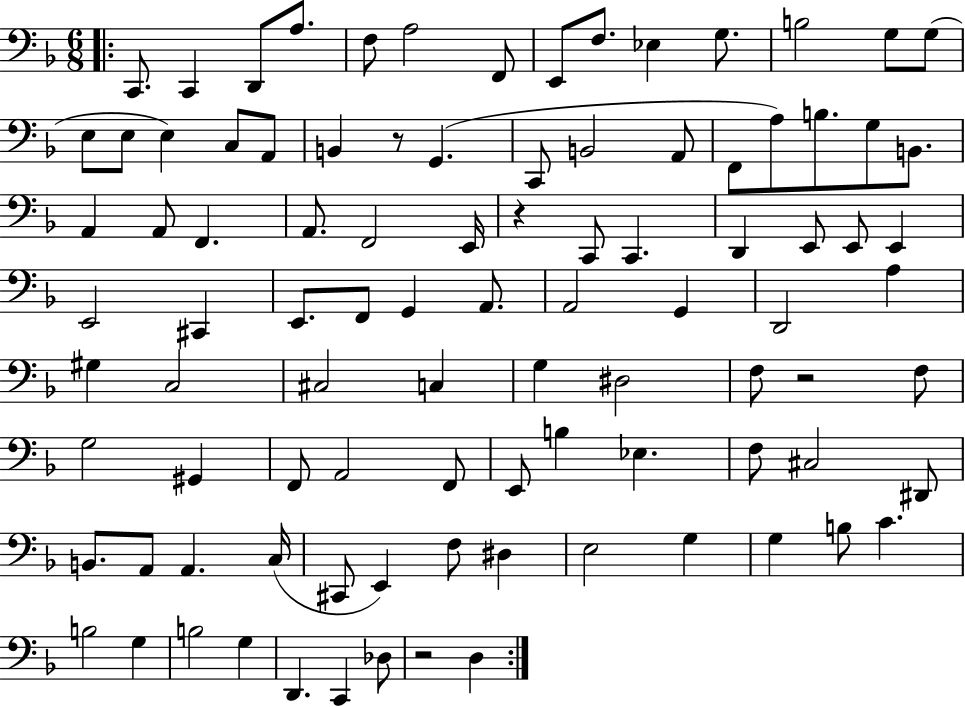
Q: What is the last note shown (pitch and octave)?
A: D3